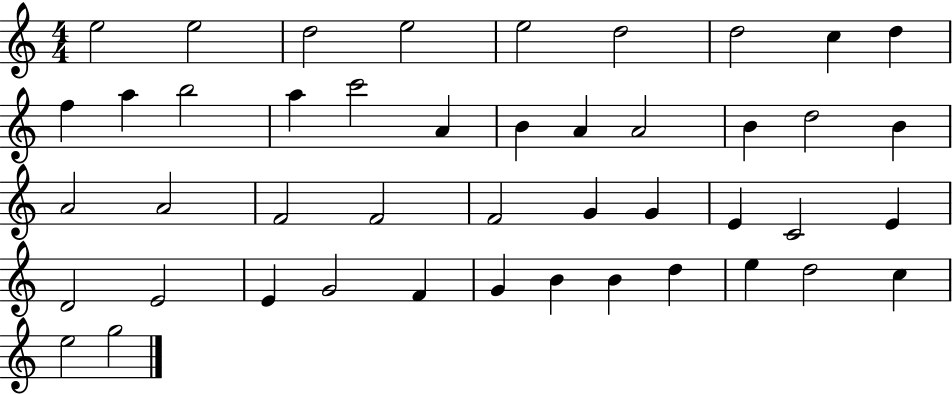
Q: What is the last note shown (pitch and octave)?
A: G5